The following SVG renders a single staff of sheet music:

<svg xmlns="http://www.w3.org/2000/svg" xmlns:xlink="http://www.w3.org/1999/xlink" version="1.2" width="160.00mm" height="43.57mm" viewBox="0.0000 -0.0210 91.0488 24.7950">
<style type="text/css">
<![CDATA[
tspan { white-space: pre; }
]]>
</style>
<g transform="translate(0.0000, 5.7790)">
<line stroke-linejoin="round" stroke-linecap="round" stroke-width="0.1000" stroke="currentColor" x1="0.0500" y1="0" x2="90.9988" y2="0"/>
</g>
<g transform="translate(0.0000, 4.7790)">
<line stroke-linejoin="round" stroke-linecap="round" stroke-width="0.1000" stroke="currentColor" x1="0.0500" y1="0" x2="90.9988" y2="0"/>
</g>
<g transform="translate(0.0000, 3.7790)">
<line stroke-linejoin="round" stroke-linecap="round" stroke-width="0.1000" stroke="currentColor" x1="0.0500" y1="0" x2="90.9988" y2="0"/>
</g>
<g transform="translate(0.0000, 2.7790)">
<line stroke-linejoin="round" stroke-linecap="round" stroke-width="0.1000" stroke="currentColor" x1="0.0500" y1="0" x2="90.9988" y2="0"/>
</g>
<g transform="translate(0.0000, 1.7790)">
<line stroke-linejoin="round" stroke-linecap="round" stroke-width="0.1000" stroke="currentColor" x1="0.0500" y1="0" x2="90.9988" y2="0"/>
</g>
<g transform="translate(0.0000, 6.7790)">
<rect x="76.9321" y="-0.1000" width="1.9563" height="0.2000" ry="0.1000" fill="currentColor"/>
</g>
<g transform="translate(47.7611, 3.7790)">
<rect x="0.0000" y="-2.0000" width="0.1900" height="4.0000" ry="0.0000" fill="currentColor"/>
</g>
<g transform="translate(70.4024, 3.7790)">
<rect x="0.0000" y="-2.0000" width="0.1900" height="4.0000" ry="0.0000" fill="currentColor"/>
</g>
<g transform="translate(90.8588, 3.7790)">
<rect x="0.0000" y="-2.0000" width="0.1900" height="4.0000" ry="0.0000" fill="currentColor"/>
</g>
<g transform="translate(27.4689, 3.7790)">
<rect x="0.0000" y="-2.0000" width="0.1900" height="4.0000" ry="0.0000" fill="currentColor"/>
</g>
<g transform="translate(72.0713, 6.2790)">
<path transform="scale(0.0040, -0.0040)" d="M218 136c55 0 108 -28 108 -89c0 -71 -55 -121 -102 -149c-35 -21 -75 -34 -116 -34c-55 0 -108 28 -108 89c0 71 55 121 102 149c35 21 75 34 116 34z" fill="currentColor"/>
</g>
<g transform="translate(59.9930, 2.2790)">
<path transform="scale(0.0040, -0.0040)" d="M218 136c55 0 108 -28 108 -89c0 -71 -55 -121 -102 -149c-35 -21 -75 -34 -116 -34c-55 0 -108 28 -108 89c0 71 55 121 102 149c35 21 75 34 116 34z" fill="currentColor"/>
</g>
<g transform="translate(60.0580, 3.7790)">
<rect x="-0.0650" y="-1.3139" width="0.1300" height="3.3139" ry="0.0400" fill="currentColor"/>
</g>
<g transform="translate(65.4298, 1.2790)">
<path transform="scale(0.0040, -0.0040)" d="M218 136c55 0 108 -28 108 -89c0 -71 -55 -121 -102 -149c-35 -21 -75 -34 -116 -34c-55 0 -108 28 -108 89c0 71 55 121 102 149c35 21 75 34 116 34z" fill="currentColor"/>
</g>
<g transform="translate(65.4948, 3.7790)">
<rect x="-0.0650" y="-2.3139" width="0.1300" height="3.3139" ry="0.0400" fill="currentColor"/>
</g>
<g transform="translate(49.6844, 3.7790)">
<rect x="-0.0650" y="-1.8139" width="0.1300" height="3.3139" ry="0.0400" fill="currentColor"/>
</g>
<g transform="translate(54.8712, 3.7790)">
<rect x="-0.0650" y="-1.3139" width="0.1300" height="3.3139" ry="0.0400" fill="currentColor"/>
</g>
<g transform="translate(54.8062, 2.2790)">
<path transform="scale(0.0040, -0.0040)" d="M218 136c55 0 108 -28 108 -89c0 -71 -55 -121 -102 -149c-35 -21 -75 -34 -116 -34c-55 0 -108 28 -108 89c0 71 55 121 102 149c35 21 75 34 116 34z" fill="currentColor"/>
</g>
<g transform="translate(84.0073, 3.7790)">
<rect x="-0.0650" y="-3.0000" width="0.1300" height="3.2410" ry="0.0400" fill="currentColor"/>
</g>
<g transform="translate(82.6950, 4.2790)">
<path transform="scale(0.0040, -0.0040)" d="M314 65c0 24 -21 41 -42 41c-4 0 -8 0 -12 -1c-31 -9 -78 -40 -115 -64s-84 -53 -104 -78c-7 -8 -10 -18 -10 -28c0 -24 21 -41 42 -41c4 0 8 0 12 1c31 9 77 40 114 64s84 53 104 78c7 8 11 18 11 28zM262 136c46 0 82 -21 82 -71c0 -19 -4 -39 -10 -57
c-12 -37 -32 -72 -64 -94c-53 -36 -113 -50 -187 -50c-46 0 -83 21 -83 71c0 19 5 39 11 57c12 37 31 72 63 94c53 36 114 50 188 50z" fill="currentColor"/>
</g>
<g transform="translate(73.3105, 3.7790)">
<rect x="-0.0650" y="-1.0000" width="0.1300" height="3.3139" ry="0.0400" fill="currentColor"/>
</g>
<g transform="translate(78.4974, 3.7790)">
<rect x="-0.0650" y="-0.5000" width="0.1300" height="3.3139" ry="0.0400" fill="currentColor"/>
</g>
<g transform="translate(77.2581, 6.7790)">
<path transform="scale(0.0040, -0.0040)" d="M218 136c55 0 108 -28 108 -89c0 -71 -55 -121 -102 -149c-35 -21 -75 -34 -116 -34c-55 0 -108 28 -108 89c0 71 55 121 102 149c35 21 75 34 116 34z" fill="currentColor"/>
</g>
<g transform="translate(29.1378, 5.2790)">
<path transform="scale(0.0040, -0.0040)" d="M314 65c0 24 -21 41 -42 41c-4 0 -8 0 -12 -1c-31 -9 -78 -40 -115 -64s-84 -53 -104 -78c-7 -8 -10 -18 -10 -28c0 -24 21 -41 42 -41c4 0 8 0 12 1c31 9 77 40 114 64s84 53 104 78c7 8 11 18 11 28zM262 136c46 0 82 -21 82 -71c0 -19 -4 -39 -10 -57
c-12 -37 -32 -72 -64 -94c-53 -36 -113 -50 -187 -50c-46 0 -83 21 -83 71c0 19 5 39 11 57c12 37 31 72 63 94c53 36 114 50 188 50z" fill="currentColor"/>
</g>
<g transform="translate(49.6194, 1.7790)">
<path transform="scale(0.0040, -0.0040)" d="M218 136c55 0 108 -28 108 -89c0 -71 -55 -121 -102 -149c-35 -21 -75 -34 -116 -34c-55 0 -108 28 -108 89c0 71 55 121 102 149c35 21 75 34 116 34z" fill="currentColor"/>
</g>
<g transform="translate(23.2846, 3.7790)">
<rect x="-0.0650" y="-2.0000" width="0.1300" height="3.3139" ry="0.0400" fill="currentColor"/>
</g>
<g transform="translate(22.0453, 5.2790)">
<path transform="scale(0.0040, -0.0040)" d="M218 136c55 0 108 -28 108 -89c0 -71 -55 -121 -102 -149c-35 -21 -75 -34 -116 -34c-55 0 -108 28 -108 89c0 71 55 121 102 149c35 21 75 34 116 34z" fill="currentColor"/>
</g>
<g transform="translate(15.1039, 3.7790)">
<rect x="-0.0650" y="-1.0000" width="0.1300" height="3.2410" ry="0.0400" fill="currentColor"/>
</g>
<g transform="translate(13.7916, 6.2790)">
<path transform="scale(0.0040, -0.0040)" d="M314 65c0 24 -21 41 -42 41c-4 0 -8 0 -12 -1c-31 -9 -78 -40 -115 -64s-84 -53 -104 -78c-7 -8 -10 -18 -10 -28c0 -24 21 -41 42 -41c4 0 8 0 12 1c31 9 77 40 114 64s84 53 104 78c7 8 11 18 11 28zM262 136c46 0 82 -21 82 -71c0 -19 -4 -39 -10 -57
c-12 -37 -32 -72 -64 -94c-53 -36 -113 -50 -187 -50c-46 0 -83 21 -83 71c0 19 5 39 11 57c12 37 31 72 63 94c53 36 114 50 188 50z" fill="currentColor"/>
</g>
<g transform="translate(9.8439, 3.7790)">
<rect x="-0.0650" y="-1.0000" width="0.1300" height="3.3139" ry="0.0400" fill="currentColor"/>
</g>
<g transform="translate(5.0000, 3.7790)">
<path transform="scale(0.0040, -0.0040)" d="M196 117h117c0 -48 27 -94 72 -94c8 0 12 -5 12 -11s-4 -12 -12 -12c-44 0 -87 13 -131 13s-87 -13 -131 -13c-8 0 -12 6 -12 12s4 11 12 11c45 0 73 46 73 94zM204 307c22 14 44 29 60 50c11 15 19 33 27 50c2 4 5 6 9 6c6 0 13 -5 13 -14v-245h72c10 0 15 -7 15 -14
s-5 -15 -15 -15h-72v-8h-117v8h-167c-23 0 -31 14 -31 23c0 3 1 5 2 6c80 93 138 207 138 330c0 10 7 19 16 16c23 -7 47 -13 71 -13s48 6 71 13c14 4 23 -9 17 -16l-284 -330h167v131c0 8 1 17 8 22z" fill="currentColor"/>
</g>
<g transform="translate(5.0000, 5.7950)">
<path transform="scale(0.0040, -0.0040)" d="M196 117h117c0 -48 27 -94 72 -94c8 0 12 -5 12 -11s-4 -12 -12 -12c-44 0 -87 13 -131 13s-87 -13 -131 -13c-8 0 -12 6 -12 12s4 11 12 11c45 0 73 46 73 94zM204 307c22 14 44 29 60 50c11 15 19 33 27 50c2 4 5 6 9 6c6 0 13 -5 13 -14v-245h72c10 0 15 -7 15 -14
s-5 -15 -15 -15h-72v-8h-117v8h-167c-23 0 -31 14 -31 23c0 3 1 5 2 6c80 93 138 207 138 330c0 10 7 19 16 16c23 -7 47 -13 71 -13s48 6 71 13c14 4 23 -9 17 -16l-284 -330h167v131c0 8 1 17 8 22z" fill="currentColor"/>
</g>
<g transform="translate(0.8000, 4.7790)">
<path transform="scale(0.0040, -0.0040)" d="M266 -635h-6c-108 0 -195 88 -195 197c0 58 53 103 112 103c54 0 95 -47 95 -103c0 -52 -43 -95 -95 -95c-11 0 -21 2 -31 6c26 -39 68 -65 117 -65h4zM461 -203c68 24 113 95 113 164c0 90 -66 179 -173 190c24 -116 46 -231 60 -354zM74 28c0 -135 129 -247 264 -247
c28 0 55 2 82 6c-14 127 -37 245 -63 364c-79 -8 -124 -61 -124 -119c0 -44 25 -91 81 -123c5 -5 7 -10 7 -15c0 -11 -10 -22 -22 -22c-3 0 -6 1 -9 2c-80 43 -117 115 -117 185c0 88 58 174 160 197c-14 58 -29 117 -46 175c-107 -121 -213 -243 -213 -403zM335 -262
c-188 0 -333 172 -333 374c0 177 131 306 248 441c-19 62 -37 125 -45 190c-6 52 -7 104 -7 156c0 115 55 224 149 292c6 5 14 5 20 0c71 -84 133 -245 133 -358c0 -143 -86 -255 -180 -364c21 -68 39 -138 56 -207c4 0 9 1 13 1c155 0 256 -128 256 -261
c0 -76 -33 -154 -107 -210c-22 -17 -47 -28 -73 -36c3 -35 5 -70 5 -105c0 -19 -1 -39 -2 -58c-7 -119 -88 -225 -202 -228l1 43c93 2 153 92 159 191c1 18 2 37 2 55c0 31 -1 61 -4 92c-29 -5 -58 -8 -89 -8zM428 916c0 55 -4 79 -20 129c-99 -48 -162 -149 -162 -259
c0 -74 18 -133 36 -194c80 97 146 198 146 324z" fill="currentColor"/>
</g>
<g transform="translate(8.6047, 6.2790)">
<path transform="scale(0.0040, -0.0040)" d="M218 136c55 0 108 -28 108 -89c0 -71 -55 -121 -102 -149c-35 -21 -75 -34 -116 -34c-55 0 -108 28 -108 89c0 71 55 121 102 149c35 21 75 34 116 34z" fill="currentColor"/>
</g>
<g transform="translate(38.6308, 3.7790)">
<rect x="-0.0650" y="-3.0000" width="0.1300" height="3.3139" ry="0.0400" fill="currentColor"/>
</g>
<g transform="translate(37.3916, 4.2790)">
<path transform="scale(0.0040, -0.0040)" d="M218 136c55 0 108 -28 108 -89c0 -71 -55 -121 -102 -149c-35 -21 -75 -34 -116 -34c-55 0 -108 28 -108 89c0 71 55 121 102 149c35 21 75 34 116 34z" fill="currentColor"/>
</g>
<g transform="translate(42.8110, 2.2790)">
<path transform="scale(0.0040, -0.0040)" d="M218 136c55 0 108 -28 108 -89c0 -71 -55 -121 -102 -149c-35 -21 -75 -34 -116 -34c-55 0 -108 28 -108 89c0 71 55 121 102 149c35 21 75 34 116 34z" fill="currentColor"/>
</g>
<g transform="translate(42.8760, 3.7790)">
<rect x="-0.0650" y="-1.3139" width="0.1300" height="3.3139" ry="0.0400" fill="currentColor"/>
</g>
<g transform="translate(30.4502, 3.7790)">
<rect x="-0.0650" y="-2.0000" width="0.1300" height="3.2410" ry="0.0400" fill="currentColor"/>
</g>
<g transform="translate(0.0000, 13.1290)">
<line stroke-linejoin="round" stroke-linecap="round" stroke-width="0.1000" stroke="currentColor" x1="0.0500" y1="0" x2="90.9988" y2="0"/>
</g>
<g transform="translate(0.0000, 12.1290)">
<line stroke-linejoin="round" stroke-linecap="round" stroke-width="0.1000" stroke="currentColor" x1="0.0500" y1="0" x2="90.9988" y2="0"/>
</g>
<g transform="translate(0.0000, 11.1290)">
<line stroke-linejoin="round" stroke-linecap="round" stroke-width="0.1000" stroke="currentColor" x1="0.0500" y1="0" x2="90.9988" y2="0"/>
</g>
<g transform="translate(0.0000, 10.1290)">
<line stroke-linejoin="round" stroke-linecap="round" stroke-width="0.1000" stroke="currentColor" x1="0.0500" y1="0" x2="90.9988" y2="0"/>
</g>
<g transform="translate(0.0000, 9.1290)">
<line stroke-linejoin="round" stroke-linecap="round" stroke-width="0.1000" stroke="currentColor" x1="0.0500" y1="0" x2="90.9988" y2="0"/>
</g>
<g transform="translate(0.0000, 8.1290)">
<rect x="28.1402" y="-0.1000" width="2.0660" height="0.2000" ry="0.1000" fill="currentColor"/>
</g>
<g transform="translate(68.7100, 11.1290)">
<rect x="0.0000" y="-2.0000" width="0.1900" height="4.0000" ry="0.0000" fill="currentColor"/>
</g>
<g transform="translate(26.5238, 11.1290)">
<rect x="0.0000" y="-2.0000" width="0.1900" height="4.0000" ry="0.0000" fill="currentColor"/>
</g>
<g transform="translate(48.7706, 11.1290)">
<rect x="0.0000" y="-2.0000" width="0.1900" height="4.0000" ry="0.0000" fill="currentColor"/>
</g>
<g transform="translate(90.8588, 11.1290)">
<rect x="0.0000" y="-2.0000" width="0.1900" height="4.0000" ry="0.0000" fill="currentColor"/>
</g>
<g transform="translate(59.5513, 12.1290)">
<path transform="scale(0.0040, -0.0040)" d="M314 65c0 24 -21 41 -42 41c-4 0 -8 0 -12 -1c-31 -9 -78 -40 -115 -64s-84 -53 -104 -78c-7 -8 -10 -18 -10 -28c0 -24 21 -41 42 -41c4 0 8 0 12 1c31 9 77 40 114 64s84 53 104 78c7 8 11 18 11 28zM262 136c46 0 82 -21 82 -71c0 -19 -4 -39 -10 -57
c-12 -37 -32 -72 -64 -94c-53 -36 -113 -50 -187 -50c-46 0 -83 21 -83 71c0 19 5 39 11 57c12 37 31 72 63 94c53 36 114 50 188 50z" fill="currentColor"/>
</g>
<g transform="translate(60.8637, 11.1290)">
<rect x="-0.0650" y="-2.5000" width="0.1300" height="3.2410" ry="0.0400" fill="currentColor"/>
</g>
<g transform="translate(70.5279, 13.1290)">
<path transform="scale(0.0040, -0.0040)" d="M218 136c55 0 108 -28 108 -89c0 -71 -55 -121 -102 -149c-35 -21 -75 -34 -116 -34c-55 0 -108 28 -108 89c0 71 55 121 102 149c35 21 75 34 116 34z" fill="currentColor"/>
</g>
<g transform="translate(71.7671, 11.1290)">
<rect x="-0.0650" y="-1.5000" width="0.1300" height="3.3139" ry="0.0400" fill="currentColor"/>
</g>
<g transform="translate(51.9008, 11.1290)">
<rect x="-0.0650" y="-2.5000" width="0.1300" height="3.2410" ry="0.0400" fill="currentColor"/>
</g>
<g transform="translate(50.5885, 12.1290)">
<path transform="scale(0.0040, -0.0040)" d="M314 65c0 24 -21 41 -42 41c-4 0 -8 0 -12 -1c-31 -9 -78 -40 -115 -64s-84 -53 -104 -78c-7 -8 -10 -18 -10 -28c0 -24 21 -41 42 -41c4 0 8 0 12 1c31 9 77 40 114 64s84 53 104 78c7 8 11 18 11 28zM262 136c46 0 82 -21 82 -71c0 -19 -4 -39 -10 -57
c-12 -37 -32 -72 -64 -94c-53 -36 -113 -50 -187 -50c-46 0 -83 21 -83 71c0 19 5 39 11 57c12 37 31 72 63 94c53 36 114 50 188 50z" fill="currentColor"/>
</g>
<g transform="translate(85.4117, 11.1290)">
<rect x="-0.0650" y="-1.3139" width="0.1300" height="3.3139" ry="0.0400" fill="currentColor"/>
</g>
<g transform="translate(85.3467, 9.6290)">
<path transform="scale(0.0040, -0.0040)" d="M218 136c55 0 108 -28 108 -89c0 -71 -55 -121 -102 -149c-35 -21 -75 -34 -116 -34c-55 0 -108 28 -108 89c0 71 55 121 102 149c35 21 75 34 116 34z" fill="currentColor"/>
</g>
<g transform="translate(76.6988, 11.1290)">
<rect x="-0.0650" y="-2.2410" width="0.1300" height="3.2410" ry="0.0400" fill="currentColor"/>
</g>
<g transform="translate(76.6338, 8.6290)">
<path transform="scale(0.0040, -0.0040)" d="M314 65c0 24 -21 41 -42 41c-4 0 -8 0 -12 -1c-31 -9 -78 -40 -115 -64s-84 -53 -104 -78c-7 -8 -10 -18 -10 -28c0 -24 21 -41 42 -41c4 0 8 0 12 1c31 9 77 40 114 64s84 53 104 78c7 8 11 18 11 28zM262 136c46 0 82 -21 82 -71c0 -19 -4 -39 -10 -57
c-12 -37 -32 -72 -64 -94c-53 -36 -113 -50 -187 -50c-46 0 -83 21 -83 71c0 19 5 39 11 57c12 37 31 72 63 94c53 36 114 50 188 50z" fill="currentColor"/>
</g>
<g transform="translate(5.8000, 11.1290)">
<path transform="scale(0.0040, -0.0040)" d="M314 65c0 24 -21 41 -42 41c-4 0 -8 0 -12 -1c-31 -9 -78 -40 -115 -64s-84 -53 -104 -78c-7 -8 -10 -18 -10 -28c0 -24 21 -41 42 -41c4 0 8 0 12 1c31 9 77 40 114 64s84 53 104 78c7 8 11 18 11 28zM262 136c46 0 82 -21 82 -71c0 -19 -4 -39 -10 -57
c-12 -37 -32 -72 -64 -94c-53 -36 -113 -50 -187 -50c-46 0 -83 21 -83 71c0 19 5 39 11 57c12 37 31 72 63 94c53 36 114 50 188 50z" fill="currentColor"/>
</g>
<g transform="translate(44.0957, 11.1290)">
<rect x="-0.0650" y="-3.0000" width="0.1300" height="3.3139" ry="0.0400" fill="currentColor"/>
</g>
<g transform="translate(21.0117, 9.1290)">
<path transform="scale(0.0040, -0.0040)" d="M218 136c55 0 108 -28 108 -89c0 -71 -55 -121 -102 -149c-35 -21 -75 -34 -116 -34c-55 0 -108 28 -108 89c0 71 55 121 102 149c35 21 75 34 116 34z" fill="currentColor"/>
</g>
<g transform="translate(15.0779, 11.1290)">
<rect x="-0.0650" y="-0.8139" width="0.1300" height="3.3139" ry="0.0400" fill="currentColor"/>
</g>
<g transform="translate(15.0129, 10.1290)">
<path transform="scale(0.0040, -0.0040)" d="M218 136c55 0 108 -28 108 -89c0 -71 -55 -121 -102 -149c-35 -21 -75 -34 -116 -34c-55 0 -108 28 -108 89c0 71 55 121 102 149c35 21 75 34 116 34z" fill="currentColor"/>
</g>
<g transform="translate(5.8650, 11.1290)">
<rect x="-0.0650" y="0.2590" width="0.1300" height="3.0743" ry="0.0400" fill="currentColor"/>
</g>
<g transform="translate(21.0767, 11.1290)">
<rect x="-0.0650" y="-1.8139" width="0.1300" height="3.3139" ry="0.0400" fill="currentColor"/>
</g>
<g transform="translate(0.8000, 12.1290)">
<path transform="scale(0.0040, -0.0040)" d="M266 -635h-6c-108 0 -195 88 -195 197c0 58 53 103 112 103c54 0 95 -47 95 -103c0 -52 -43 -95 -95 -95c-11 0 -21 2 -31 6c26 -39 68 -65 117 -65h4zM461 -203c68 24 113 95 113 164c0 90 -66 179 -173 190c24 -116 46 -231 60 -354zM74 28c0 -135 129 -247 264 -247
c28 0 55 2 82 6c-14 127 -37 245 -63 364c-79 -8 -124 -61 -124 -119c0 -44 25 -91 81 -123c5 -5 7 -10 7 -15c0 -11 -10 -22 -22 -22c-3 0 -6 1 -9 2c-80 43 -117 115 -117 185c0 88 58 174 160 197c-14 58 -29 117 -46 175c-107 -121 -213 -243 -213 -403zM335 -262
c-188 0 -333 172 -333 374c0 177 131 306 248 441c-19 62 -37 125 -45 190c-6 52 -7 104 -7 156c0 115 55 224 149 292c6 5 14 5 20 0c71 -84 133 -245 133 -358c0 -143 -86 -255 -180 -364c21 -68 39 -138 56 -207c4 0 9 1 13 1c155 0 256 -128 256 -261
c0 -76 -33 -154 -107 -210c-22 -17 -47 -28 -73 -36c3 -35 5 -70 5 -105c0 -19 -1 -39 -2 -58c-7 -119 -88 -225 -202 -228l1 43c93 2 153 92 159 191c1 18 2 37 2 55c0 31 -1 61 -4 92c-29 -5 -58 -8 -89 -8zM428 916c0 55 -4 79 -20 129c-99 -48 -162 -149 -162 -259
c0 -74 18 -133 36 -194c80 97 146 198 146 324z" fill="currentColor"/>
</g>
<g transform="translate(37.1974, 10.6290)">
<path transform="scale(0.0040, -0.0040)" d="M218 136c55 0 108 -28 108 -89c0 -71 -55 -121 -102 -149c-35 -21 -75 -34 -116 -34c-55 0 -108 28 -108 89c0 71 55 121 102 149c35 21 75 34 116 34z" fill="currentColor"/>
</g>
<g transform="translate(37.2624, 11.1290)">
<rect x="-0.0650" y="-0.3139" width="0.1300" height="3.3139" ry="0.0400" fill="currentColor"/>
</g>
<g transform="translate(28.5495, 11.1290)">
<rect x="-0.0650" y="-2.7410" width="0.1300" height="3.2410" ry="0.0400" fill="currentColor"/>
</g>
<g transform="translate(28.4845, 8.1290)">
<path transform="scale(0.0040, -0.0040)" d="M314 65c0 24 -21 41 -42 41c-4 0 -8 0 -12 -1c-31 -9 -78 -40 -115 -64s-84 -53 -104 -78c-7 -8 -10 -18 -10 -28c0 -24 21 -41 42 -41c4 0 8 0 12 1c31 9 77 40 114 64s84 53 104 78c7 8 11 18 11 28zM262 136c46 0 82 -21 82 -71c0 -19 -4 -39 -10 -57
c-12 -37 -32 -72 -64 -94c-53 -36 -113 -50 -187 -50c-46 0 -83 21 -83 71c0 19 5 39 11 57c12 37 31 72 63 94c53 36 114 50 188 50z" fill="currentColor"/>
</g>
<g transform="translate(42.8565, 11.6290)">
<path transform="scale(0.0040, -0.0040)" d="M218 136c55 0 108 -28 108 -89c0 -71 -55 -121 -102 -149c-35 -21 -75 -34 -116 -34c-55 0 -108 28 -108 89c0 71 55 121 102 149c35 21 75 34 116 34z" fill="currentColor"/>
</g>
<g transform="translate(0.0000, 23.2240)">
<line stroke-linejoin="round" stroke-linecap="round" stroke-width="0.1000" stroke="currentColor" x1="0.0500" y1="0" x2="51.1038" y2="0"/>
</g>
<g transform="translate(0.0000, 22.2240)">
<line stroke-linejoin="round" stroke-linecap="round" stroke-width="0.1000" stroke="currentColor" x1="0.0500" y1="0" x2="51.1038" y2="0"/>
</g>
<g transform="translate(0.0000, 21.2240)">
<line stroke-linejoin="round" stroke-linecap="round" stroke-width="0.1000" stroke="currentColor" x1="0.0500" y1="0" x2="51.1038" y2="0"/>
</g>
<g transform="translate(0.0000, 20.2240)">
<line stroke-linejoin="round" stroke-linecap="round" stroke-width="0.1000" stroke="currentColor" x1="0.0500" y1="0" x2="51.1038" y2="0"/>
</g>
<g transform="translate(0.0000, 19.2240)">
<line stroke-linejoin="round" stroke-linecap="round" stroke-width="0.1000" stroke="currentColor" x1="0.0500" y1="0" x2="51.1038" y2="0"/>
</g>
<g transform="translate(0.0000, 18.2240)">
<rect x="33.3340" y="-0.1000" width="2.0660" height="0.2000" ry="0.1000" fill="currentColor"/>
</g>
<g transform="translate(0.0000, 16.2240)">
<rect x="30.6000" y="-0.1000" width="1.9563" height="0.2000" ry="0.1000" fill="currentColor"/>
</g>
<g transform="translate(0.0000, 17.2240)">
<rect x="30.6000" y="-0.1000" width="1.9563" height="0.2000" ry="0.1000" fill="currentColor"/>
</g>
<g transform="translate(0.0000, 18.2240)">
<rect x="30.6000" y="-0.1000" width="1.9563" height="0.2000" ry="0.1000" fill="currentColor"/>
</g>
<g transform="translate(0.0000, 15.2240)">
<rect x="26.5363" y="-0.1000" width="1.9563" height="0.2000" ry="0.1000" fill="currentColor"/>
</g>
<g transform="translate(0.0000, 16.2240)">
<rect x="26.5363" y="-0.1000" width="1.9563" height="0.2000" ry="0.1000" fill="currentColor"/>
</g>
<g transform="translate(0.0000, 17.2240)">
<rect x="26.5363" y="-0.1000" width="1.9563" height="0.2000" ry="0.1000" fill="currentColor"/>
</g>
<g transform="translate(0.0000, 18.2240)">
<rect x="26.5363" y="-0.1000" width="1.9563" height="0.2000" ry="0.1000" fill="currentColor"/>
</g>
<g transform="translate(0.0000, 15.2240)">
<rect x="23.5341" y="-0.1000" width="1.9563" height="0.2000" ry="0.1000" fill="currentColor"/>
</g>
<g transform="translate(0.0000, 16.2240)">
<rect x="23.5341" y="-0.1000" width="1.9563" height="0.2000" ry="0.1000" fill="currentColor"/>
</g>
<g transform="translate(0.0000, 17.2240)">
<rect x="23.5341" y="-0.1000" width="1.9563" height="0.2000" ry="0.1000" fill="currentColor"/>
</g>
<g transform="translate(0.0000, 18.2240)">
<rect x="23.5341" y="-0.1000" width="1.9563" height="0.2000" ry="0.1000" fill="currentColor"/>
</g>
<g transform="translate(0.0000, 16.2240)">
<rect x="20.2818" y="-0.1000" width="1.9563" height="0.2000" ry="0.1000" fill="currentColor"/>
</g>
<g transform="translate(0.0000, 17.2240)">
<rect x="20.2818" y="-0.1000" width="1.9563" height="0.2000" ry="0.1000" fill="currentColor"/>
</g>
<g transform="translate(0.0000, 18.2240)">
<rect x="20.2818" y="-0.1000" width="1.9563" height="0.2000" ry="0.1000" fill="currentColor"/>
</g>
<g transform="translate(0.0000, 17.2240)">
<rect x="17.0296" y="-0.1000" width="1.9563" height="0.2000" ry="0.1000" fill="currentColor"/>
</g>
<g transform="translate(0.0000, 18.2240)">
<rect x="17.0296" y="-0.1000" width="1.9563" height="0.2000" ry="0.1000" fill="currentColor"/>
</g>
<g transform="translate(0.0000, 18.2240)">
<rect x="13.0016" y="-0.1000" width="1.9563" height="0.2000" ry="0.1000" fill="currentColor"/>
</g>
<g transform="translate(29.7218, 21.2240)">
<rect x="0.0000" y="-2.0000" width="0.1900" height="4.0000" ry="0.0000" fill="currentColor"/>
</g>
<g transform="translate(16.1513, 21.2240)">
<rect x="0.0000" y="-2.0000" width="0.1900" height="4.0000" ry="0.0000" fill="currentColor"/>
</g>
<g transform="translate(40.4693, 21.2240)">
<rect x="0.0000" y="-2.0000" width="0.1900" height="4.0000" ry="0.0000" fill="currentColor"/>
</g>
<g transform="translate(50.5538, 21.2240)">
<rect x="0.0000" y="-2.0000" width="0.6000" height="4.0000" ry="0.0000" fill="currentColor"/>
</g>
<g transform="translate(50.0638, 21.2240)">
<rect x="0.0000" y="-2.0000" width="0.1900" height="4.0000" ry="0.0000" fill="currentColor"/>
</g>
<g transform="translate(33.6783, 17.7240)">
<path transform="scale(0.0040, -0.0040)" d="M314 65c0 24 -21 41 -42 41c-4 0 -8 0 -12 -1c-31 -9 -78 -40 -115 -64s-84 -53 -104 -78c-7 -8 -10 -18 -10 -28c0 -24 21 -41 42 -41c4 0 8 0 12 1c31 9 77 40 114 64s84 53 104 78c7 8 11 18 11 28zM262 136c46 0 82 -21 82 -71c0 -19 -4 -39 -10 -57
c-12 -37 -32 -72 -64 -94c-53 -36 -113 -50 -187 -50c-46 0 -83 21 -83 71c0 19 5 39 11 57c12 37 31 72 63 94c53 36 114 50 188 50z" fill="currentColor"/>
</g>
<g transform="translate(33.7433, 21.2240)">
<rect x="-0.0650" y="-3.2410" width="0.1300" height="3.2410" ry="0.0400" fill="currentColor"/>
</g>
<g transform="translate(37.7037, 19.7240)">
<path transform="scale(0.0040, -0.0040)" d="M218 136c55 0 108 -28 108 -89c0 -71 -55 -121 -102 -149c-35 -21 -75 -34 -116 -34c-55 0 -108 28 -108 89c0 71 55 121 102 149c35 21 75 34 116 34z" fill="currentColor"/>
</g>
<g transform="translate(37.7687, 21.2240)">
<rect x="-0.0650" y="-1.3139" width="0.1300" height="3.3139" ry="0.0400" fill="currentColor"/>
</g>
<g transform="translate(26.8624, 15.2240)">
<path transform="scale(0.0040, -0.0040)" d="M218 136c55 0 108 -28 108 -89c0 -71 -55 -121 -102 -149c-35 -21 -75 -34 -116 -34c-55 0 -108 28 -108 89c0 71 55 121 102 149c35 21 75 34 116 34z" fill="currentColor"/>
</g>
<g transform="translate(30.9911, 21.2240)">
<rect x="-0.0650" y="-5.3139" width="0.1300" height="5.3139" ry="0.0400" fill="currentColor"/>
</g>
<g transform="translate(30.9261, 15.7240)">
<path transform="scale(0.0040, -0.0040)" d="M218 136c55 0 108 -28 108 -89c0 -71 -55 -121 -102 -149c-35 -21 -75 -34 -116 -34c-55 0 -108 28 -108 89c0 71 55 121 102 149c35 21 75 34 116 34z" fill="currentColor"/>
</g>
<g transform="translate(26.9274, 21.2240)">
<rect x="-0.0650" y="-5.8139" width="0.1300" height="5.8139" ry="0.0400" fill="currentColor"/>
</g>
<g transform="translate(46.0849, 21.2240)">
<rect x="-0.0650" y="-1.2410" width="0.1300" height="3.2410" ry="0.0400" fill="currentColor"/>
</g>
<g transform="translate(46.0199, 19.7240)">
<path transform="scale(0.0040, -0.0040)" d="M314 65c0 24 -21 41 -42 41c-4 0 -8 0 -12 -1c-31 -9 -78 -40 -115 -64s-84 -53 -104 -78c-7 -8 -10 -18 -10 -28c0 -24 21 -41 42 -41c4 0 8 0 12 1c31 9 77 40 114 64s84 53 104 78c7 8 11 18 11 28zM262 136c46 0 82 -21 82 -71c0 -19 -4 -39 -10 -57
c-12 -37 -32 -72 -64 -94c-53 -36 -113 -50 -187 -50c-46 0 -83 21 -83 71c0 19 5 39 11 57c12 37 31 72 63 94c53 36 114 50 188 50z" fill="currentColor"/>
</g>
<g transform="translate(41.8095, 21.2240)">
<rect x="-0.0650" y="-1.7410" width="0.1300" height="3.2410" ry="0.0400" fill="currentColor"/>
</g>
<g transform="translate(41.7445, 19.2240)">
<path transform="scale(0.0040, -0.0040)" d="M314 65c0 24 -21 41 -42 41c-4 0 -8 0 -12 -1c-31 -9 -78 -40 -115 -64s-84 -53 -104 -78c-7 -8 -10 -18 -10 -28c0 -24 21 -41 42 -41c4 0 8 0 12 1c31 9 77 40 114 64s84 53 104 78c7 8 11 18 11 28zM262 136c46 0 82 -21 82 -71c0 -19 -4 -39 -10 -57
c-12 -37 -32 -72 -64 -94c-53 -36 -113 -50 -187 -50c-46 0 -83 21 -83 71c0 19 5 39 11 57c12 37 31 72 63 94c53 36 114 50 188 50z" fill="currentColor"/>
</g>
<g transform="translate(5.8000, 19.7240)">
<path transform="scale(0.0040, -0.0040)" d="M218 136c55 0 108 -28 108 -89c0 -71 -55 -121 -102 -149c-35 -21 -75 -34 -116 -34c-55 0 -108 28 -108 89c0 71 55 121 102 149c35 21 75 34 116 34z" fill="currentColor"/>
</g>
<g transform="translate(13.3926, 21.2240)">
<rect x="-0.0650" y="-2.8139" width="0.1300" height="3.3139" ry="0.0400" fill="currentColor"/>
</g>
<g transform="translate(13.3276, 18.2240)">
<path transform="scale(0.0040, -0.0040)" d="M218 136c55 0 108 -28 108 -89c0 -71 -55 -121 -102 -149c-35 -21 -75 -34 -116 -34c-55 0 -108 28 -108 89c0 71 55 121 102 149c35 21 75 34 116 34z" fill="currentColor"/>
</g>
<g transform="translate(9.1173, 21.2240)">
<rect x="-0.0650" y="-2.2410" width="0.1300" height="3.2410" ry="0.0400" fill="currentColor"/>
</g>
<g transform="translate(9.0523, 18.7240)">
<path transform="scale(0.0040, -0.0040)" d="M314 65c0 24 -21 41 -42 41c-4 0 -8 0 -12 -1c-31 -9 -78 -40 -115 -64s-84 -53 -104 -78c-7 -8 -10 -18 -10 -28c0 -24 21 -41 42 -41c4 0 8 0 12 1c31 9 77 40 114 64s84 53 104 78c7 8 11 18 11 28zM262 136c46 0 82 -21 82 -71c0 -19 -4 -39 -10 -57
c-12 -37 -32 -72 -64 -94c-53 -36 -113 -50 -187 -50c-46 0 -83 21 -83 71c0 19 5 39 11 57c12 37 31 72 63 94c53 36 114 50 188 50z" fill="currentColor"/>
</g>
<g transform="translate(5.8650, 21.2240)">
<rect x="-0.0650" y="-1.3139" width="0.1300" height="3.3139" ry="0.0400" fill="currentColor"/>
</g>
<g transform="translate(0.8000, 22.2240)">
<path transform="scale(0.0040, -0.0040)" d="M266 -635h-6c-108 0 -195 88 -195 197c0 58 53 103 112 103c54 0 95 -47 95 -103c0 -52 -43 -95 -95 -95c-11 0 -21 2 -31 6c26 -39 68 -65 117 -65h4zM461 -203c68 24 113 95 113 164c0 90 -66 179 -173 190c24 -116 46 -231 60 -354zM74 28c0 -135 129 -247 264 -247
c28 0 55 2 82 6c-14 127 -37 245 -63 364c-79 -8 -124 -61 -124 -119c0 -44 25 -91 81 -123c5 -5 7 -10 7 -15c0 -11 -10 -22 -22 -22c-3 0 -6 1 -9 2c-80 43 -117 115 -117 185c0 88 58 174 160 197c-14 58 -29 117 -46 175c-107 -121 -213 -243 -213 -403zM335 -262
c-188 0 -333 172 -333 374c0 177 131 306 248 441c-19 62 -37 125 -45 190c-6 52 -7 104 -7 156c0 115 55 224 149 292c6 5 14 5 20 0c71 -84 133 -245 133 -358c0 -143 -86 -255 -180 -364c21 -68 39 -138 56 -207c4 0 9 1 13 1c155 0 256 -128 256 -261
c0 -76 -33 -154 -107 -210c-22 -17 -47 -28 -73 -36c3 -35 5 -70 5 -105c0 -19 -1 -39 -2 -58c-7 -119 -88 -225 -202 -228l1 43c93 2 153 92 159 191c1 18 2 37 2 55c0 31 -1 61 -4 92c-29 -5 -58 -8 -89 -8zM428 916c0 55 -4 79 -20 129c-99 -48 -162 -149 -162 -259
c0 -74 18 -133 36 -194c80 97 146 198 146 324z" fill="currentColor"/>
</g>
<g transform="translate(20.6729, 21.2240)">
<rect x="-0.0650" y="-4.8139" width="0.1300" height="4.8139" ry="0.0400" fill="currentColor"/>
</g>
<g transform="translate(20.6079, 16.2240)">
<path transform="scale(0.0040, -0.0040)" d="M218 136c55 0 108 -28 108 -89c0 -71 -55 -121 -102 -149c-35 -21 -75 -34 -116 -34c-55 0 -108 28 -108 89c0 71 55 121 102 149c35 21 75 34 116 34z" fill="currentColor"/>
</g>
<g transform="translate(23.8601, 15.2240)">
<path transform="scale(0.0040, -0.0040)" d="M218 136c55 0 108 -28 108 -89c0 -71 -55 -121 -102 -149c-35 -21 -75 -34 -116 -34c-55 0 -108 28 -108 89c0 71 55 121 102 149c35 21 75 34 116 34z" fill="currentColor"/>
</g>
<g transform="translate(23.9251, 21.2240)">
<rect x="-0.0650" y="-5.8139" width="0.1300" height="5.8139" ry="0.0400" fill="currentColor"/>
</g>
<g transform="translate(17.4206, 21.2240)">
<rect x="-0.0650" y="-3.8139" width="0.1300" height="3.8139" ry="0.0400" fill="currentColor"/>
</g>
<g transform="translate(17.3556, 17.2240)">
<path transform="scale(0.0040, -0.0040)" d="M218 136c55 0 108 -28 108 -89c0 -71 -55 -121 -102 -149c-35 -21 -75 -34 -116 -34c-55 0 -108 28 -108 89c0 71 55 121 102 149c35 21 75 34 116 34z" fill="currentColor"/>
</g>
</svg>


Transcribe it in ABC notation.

X:1
T:
M:4/4
L:1/8
K:C
D2 D4 F2 | F4 A2 e2 | f2 e2 e2 g2 | D2 C2 A4 |
B4 d2 f2 | a4 c2 A2 | G4 G4 | E2 g4 e2 |
e2 g4 a2 | c'2 e'2 g'2 g'2 | f'2 b4 e2 | f4 e4 |]